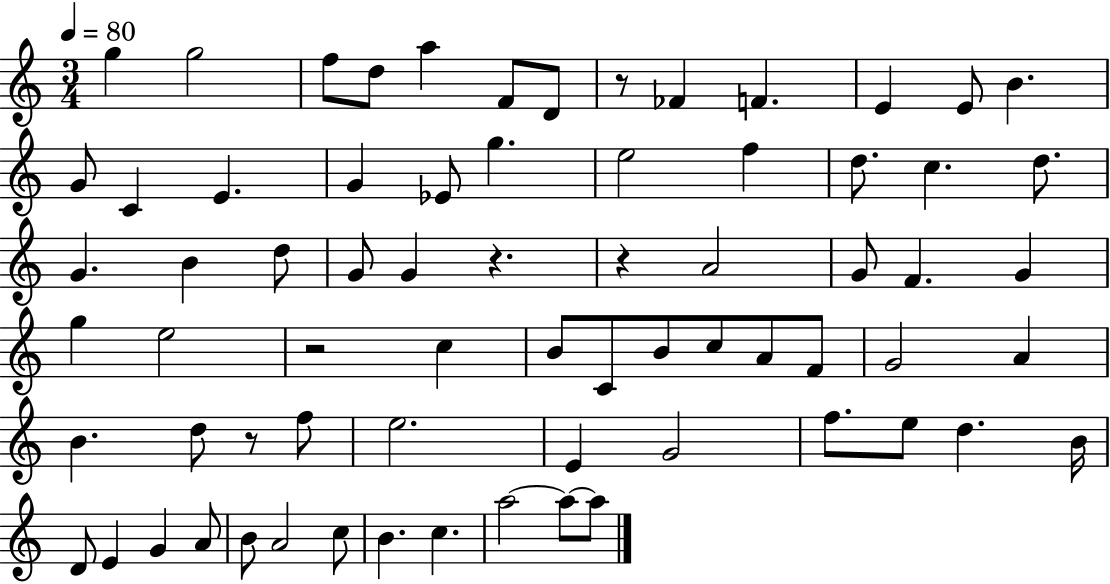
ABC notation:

X:1
T:
M:3/4
L:1/8
Q:1/4=80
K:C
g2 g4 | f d a2 F D | z _F2 =F3 | E2 E B3 |
G C2 E3 | G2 _E g3 | e4 f2 | d3/2 c3 d3/2 |
G3 B2 d | G G2 z3 | z2 A4 | G F3 G2 |
g2 e4 | z4 c2 | B C B c A F | G4 A2 |
B3 d z f | e6 | E2 G4 | f3/2 e d3 B/2 |
D E2 G2 A | B A4 c | B3 c3 | a4- a- a |]